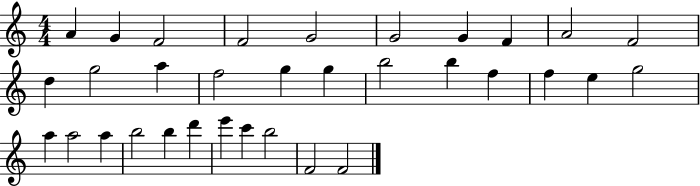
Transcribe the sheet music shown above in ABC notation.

X:1
T:
M:4/4
L:1/8
K:C
A2 G2 F4 | F4 G4 | G4 G2 F2 | A4 F4 |
d2 g4 a2 | f4 g2 g2 | b4 b2 f2 | f2 e2 g4 |
a2 a4 a2 | b4 b2 d'2 | e'2 c'2 b4 | F4 F4 |]